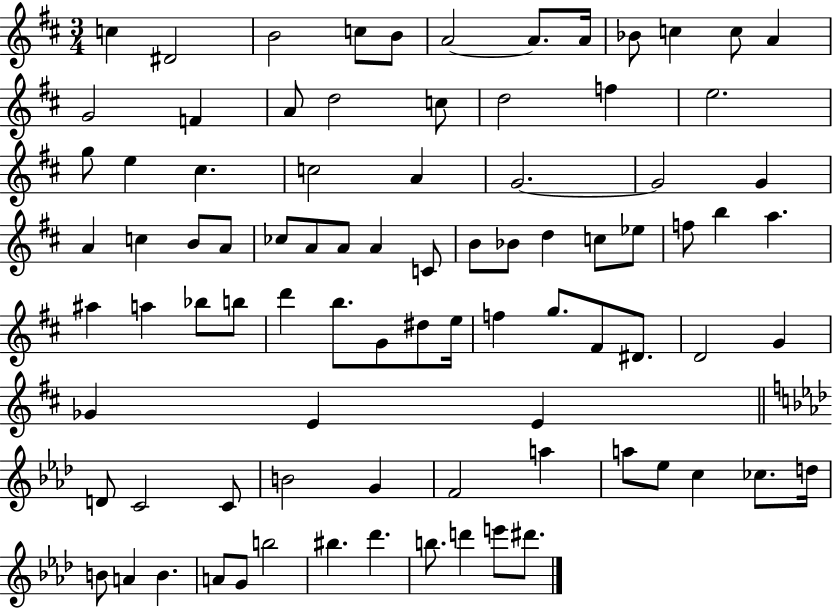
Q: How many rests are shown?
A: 0